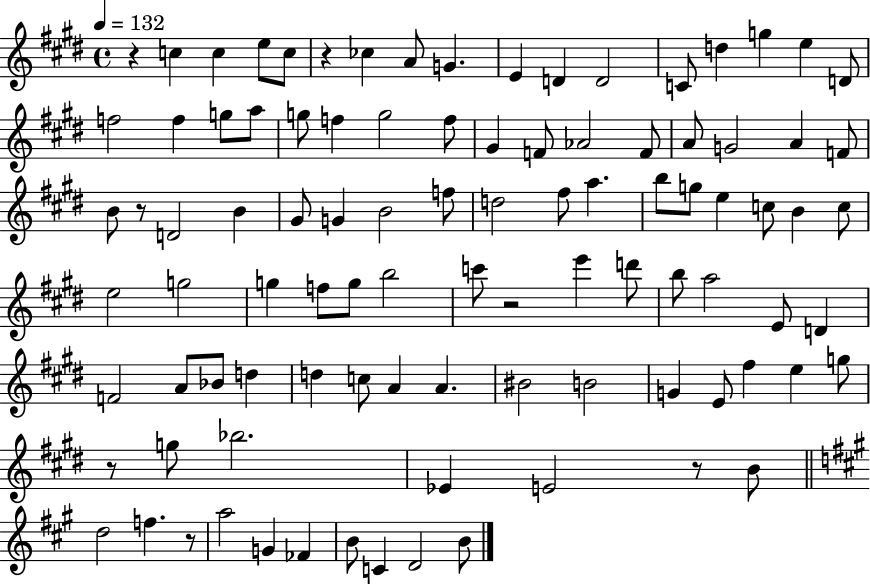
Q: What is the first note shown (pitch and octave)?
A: C5